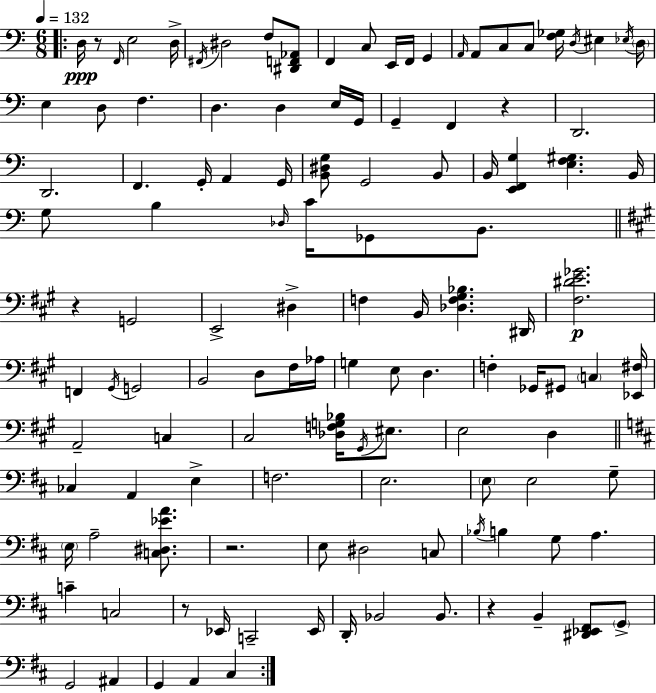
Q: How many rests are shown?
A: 6